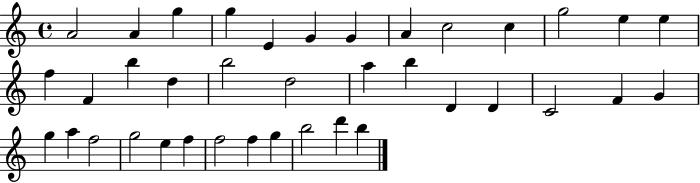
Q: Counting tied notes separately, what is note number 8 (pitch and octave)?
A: A4